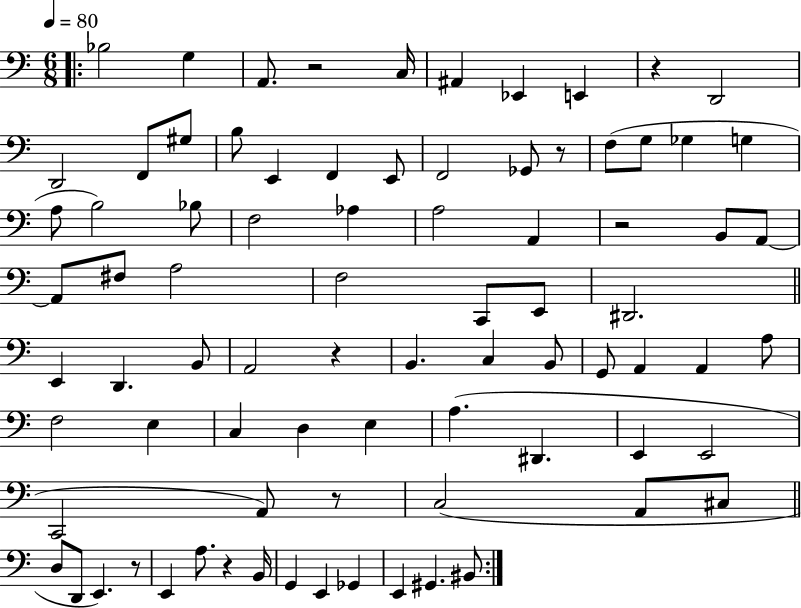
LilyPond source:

{
  \clef bass
  \numericTimeSignature
  \time 6/8
  \key c \major
  \tempo 4 = 80
  \repeat volta 2 { \bar ".|:" bes2 g4 | a,8. r2 c16 | ais,4 ees,4 e,4 | r4 d,2 | \break d,2 f,8 gis8 | b8 e,4 f,4 e,8 | f,2 ges,8 r8 | f8( g8 ges4 g4 | \break a8 b2) bes8 | f2 aes4 | a2 a,4 | r2 b,8 a,8~ | \break a,8 fis8 a2 | f2 c,8 e,8 | dis,2. | \bar "||" \break \key c \major e,4 d,4. b,8 | a,2 r4 | b,4. c4 b,8 | g,8 a,4 a,4 a8 | \break f2 e4 | c4 d4 e4 | a4.( dis,4. | e,4 e,2 | \break c,2 a,8) r8 | c2( a,8 cis8 | \bar "||" \break \key c \major d8 d,8 e,4.) r8 | e,4 a8. r4 b,16 | g,4 e,4 ges,4 | e,4 gis,4. bis,8 | \break }
}